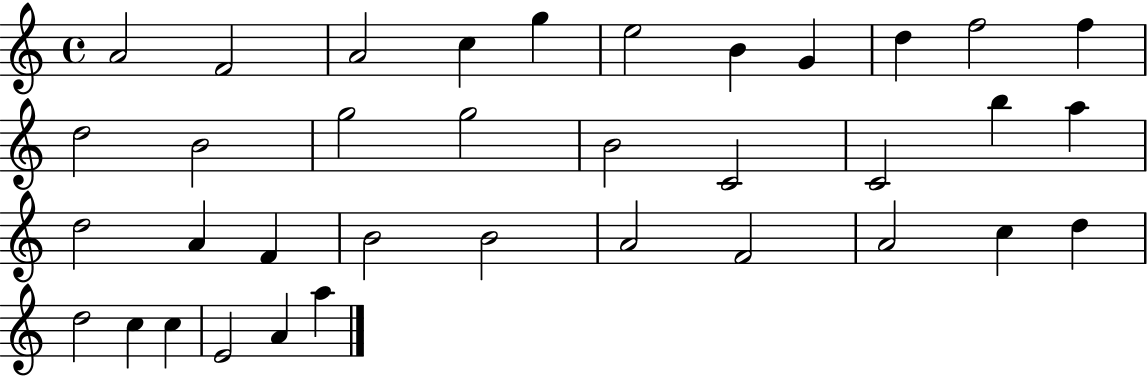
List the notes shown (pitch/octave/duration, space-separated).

A4/h F4/h A4/h C5/q G5/q E5/h B4/q G4/q D5/q F5/h F5/q D5/h B4/h G5/h G5/h B4/h C4/h C4/h B5/q A5/q D5/h A4/q F4/q B4/h B4/h A4/h F4/h A4/h C5/q D5/q D5/h C5/q C5/q E4/h A4/q A5/q